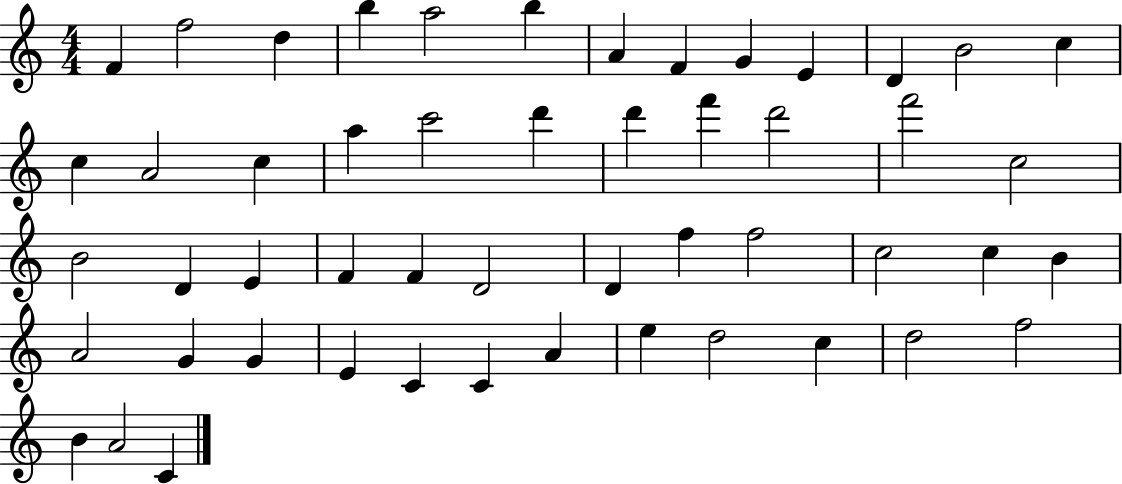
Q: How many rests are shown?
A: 0